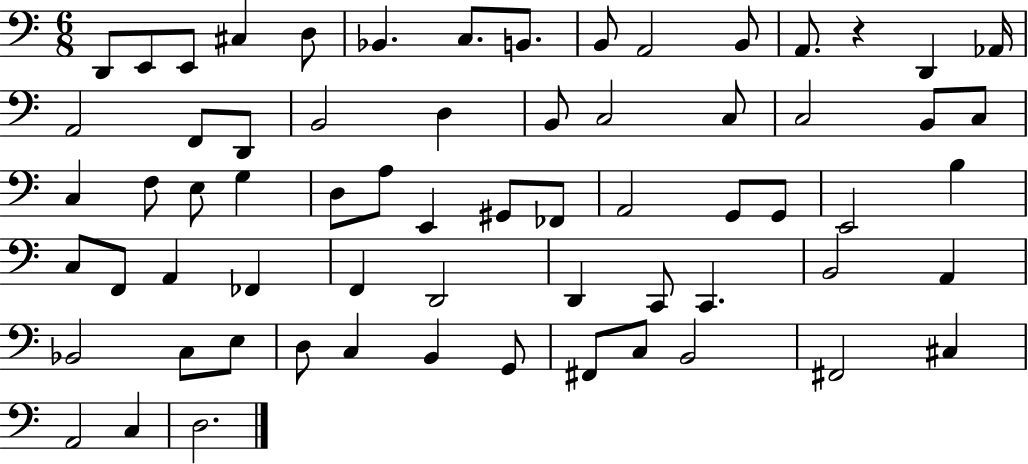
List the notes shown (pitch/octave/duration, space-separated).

D2/e E2/e E2/e C#3/q D3/e Bb2/q. C3/e. B2/e. B2/e A2/h B2/e A2/e. R/q D2/q Ab2/s A2/h F2/e D2/e B2/h D3/q B2/e C3/h C3/e C3/h B2/e C3/e C3/q F3/e E3/e G3/q D3/e A3/e E2/q G#2/e Fb2/e A2/h G2/e G2/e E2/h B3/q C3/e F2/e A2/q Fb2/q F2/q D2/h D2/q C2/e C2/q. B2/h A2/q Bb2/h C3/e E3/e D3/e C3/q B2/q G2/e F#2/e C3/e B2/h F#2/h C#3/q A2/h C3/q D3/h.